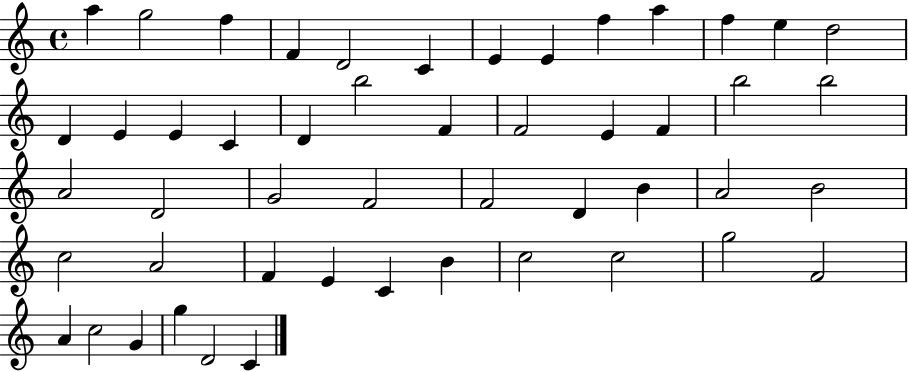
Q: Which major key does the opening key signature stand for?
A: C major